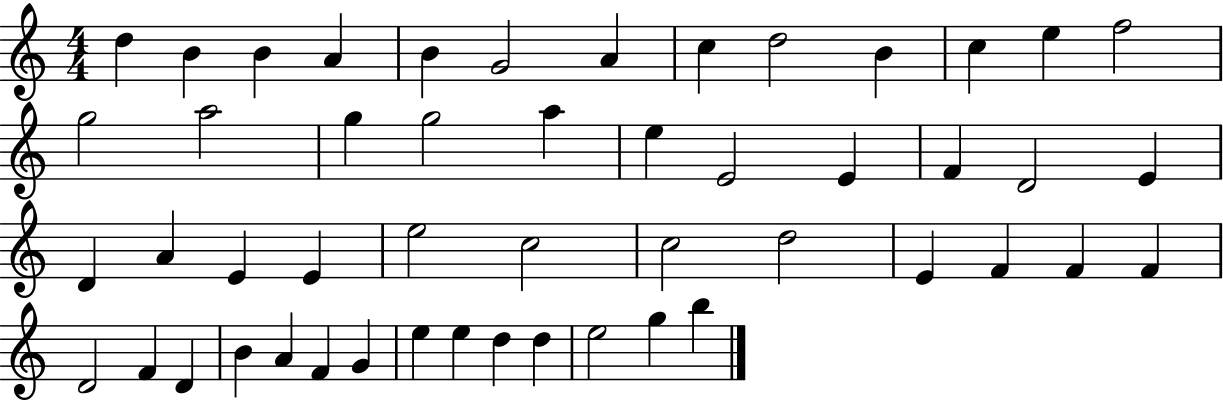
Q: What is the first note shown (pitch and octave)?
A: D5